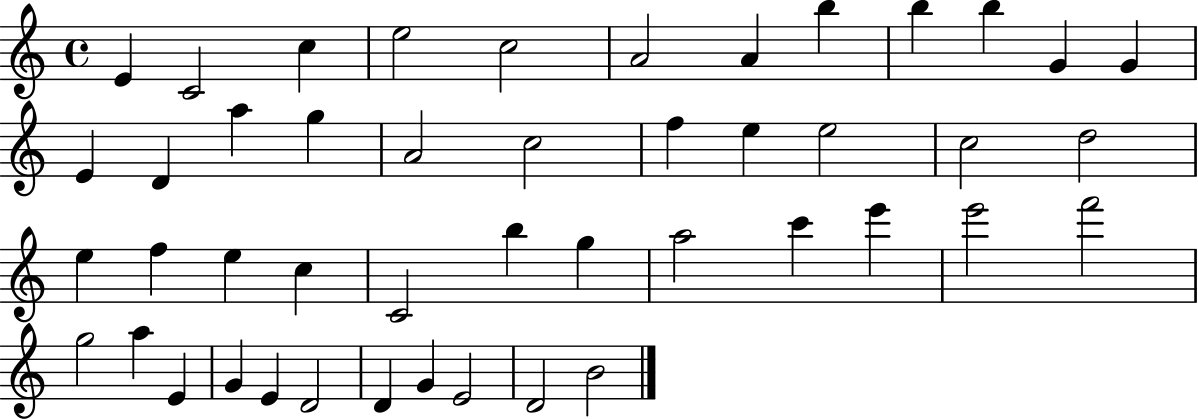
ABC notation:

X:1
T:
M:C
L:1/8
K:C
E2 C4 c2 | e4 c4 | A4 A2 b2 | b2 b2 G2 G2 |
E2 D2 a2 g2 | A4 c4 | f2 e2 e4 | c4 d4 |
e2 f2 e2 c2 | C4 b2 g2 | a4 c'2 e'2 | e'4 f'4 |
g4 a2 E2 | G2 E2 D4 | D2 G2 E4 | D4 B4 |]